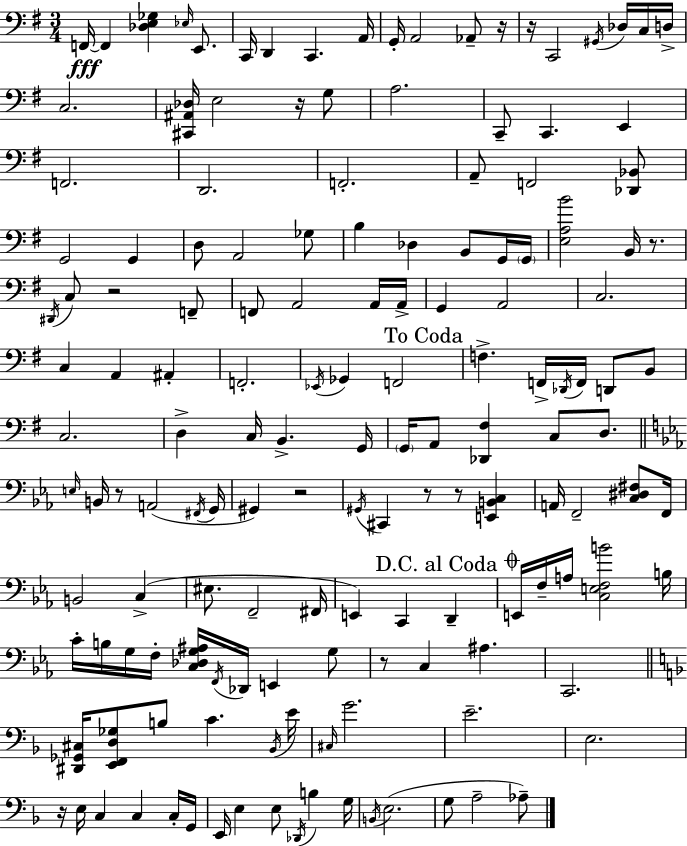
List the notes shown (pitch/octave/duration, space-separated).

F2/s F2/q [Db3,E3,Gb3]/q {Eb3/s} E2/e. C2/s D2/q C2/q. A2/s G2/s A2/h Ab2/e R/s R/s C2/h {G#2/s} Db3/s C3/s D3/s C3/h. [C#2,A#2,Db3]/s E3/h R/s G3/e A3/h. C2/e C2/q. E2/q F2/h. D2/h. F2/h. A2/e F2/h [Db2,Bb2]/e G2/h G2/q D3/e A2/h Gb3/e B3/q Db3/q B2/e G2/s G2/s [E3,A3,B4]/h B2/s R/e. {D#2/s} C3/e R/h F2/e F2/e A2/h A2/s A2/s G2/q A2/h C3/h. C3/q A2/q A#2/q F2/h. {Eb2/s} Gb2/q F2/h F3/q. F2/s {Db2/s} F2/s D2/e B2/e C3/h. D3/q C3/s B2/q. G2/s G2/s A2/e [Db2,F#3]/q C3/e D3/e. {E3/s} B2/s R/e A2/h {F#2/s} G2/s G#2/q R/h {G#2/s} C#2/q R/e R/e [E2,B2,C3]/q A2/s F2/h [C3,D#3,F#3]/e F2/s B2/h C3/q E#3/e. F2/h F#2/s E2/q C2/q D2/q E2/s F3/s A3/s [C3,E3,F3,B4]/h B3/s C4/s B3/s G3/s F3/s [C3,Db3,G3,A#3]/s {F2/s} Db2/s E2/q G3/e R/e C3/q A#3/q. C2/h. [D#2,Gb2,C#3]/s [E2,F2,D3,Gb3]/e B3/e C4/q. {Bb2/s} E4/s {C#3/s} G4/h. E4/h. E3/h. R/s E3/s C3/q C3/q C3/s G2/s E2/s E3/q E3/e {Db2/s} B3/q G3/s {B2/s} E3/h. G3/e A3/h Ab3/e